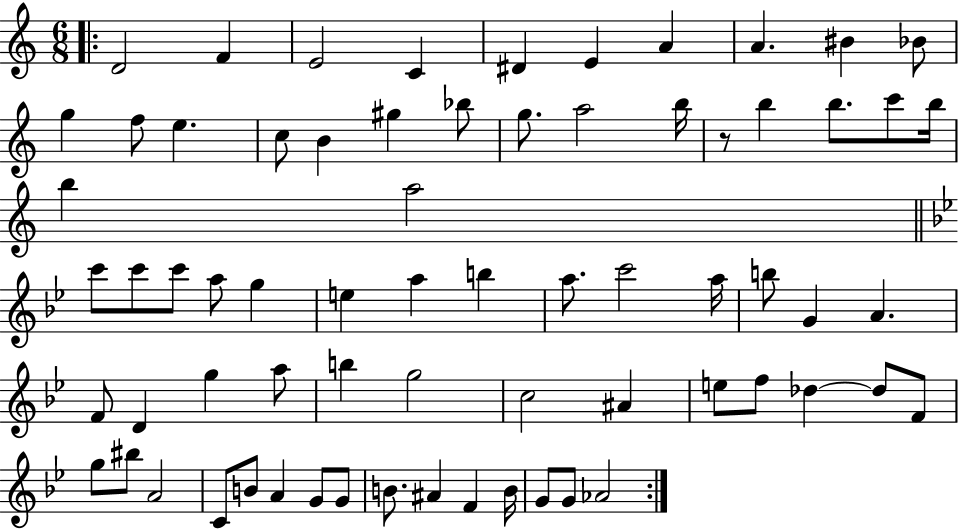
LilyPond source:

{
  \clef treble
  \numericTimeSignature
  \time 6/8
  \key c \major
  \repeat volta 2 { \bar ".|:" d'2 f'4 | e'2 c'4 | dis'4 e'4 a'4 | a'4. bis'4 bes'8 | \break g''4 f''8 e''4. | c''8 b'4 gis''4 bes''8 | g''8. a''2 b''16 | r8 b''4 b''8. c'''8 b''16 | \break b''4 a''2 | \bar "||" \break \key bes \major c'''8 c'''8 c'''8 a''8 g''4 | e''4 a''4 b''4 | a''8. c'''2 a''16 | b''8 g'4 a'4. | \break f'8 d'4 g''4 a''8 | b''4 g''2 | c''2 ais'4 | e''8 f''8 des''4~ des''8 f'8 | \break g''8 bis''8 a'2 | c'8 b'8 a'4 g'8 g'8 | b'8. ais'4 f'4 b'16 | g'8 g'8 aes'2 | \break }
}